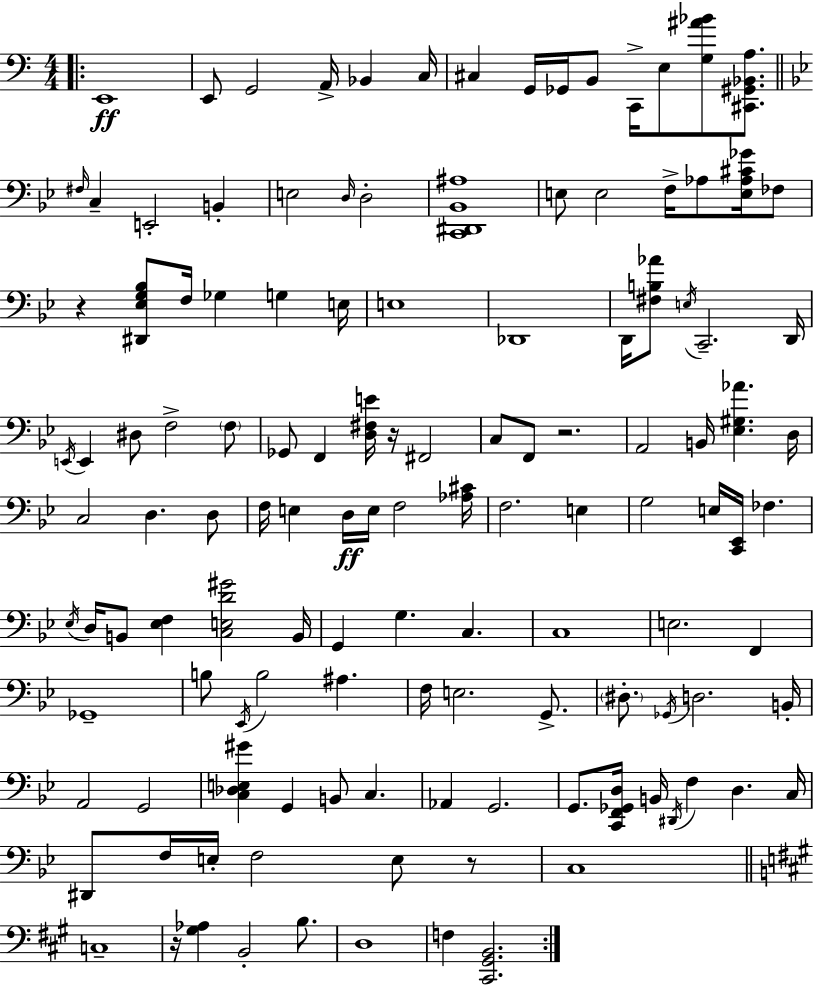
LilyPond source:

{
  \clef bass
  \numericTimeSignature
  \time 4/4
  \key c \major
  \repeat volta 2 { \bar ".|:" e,1\ff | e,8 g,2 a,16-> bes,4 c16 | cis4 g,16 ges,16 b,8 c,16-> e8 <g ais' bes'>8 <cis, gis, bes, a>8. | \bar "||" \break \key bes \major \grace { fis16 } c4-- e,2-. b,4-. | e2 \grace { d16 } d2-. | <c, dis, bes, ais>1 | e8 e2 f16-> aes8 <e aes cis' ges'>16 fes8 | \break r4 <dis, ees g bes>8 f16 ges4 g4 e16 | e1 | des,1 | d,16 <fis b aes'>8 \acciaccatura { e16 } c,2.-- d,16 | \break \acciaccatura { e,16 } e,4 dis8 f2-> \parenthesize f8 | ges,8 f,4 <d fis e'>16 r16 fis,2 | c8 f,8 r2. | a,2 b,16 <ees gis aes'>4. d16 | \break c2 d4. d8 | f16 e4 d16\ff e16 f2 <aes cis'>16 | f2. e4 | g2 e16 <c, ees,>16 fes4. | \break \acciaccatura { ees16 } d16 b,8 <ees f>4 <c e d' gis'>2 b,16 | g,4 g4. c4. | c1 | e2. f,4 | \break ges,1-- | b8 \acciaccatura { ees,16 } b2 ais4. | f16 e2. g,8.-> | \parenthesize dis8.-. \acciaccatura { ges,16 } d2. b,16-. | \break a,2 g,2 | <c des e gis'>4 g,4 b,8 c4. | aes,4 g,2. | g,8. <c, f, ges, d>16 b,16 \acciaccatura { dis,16 } f4 d4. c16 | \break dis,8 f16 e16-. f2 e8 r8 | c1 | \bar "||" \break \key a \major c1-- | r16 <gis aes>4 b,2-. b8. | d1 | f4 <cis, gis, b,>2. | \break }
}